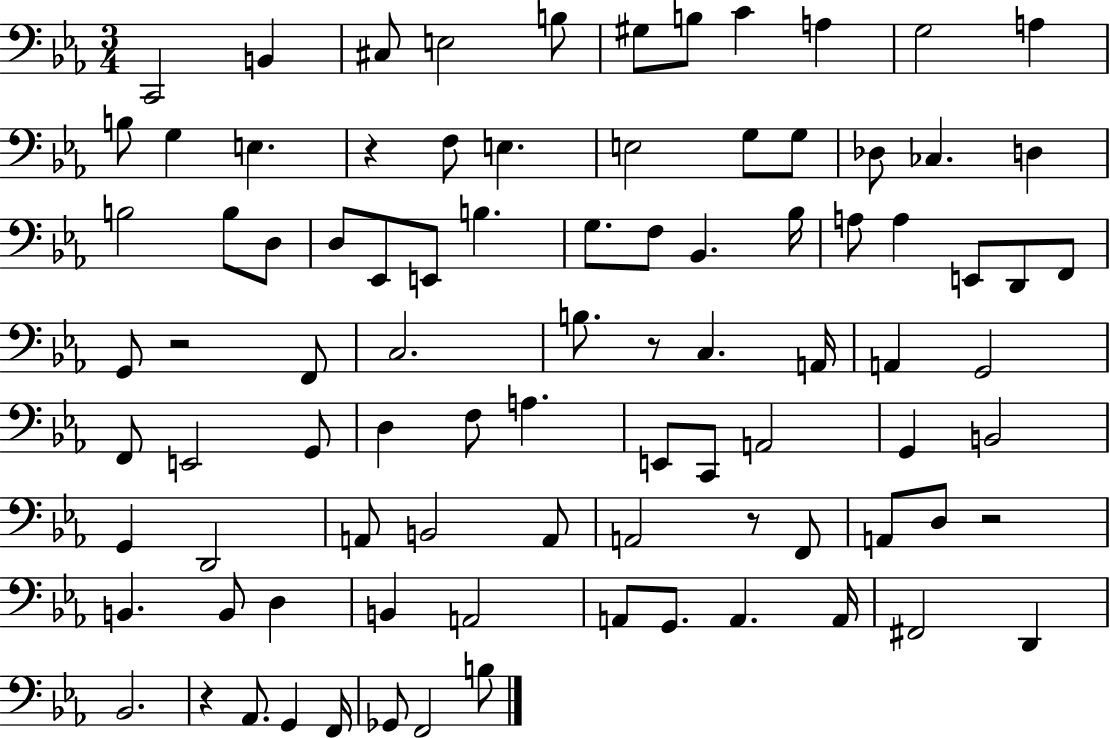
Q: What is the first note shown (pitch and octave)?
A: C2